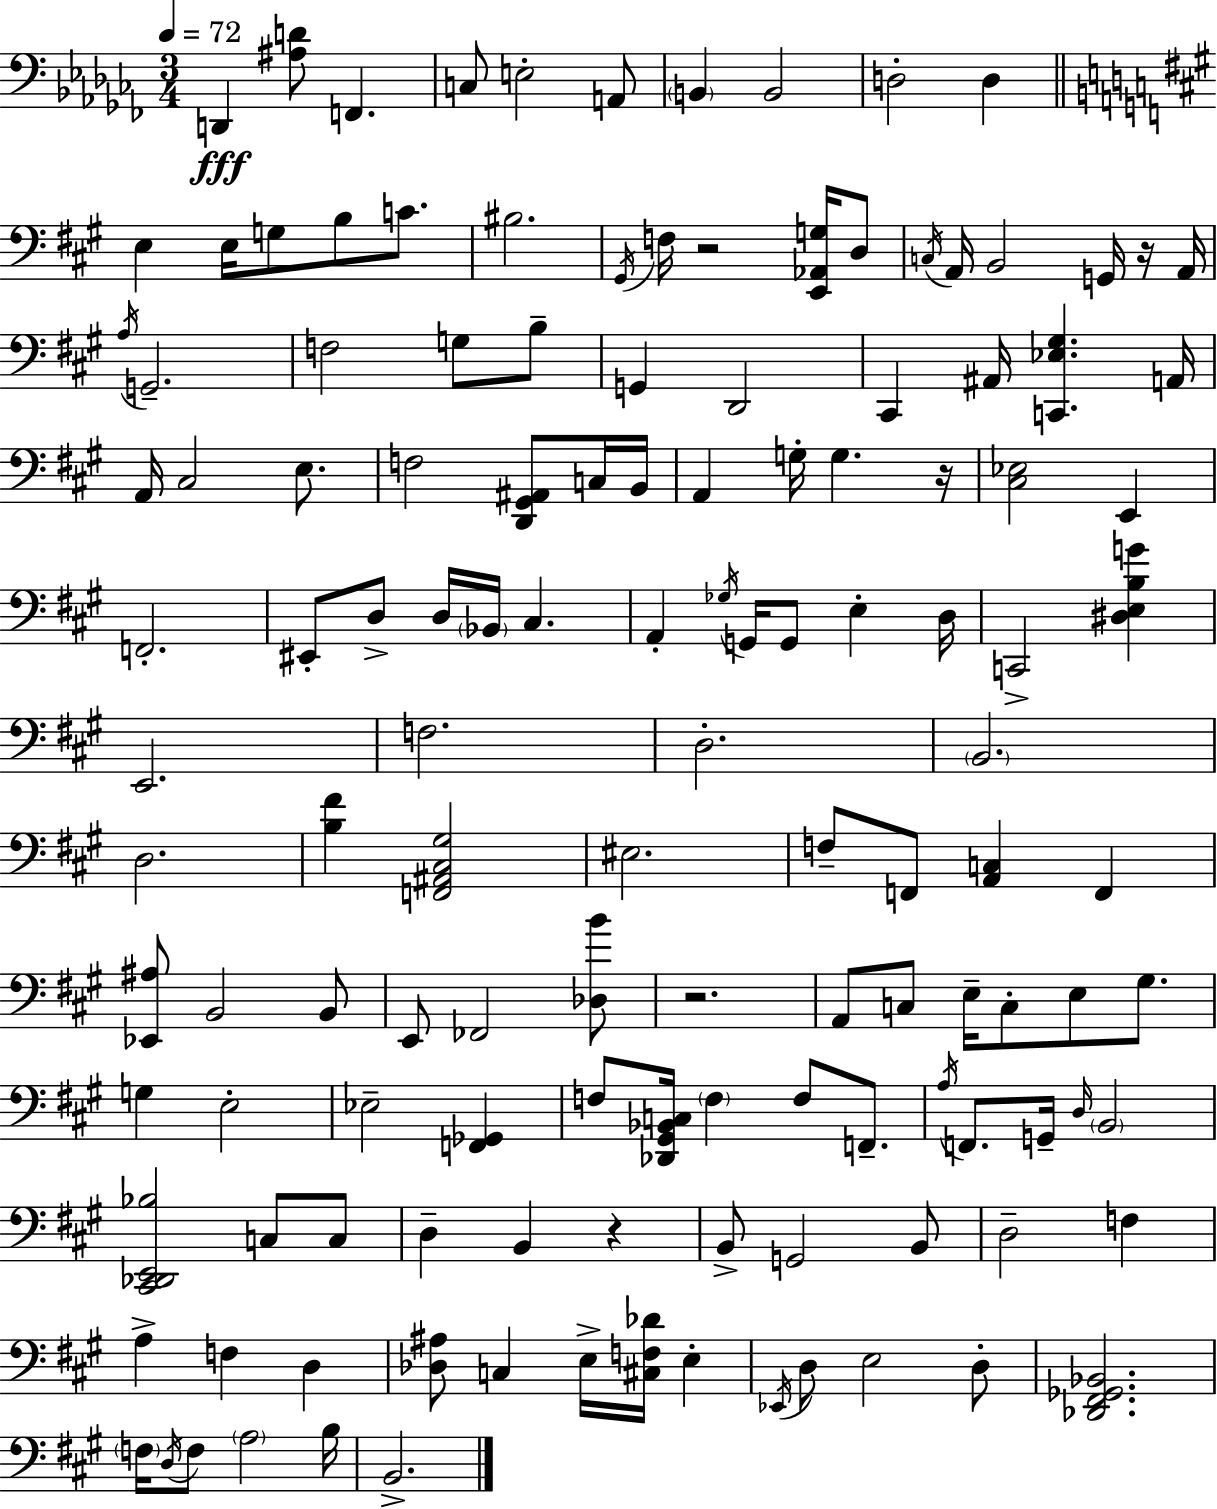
D2/q [A#3,D4]/e F2/q. C3/e E3/h A2/e B2/q B2/h D3/h D3/q E3/q E3/s G3/e B3/e C4/e. B#3/h. {G#2/s} F3/s R/h [E2,Ab2,G3]/s D3/e {C3/s} A2/s B2/h G2/s R/s A2/s {A3/s} G2/h. F3/h G3/e B3/e G2/q D2/h C#2/q A#2/s [C2,Eb3,G#3]/q. A2/s A2/s C#3/h E3/e. F3/h [D2,G#2,A#2]/e C3/s B2/s A2/q G3/s G3/q. R/s [C#3,Eb3]/h E2/q F2/h. E#2/e D3/e D3/s Bb2/s C#3/q. A2/q {Gb3/s} G2/s G2/e E3/q D3/s C2/h [D#3,E3,B3,G4]/q E2/h. F3/h. D3/h. B2/h. D3/h. [B3,F#4]/q [F2,A#2,C#3,G#3]/h E#3/h. F3/e F2/e [A2,C3]/q F2/q [Eb2,A#3]/e B2/h B2/e E2/e Fb2/h [Db3,B4]/e R/h. A2/e C3/e E3/s C3/e E3/e G#3/e. G3/q E3/h Eb3/h [F2,Gb2]/q F3/e [Db2,G#2,Bb2,C3]/s F3/q F3/e F2/e. {A3/s} F2/e. G2/s {D3/s} B2/h [C#2,Db2,E2,Bb3]/h C3/e C3/e D3/q B2/q R/q B2/e G2/h B2/e D3/h F3/q A3/q F3/q D3/q [Db3,A#3]/e C3/q E3/s [C#3,F3,Db4]/s E3/q {Eb2/s} D3/e E3/h D3/e [Db2,F#2,Gb2,Bb2]/h. F3/s {D3/s} F3/e A3/h B3/s B2/h.